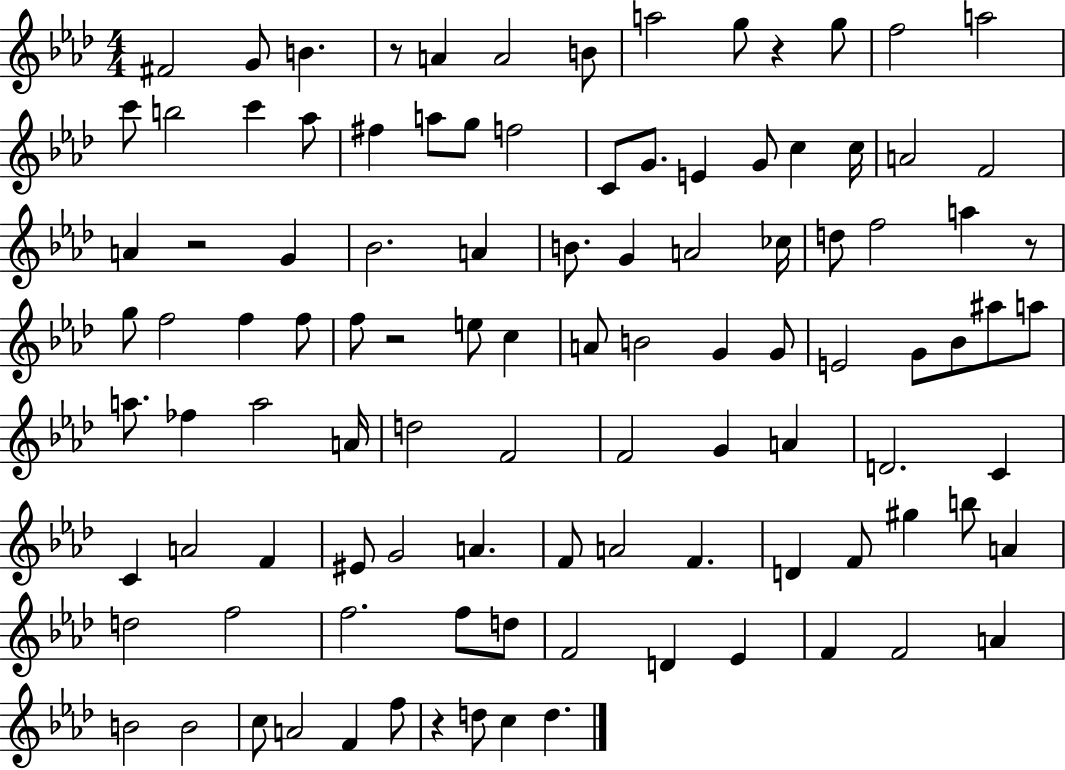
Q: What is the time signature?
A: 4/4